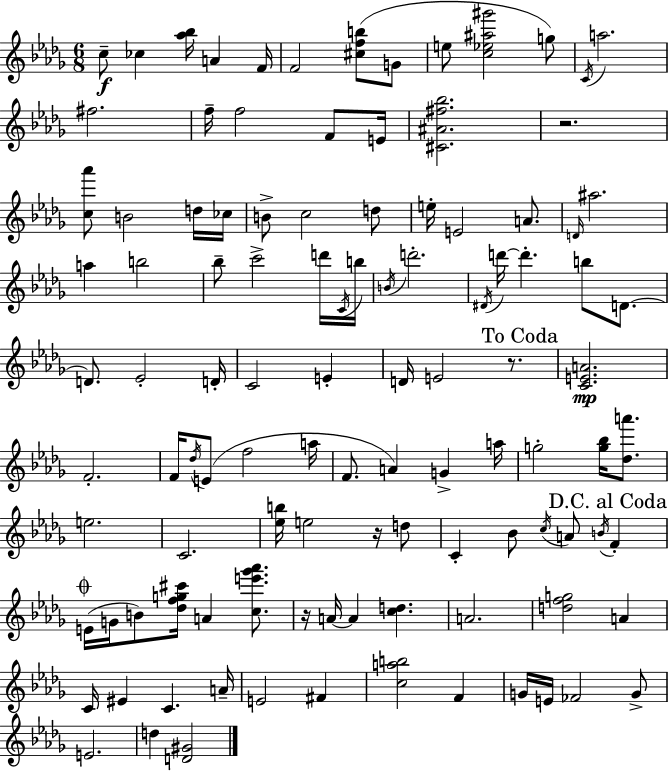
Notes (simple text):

C5/e Cb5/q [Ab5,Bb5]/s A4/q F4/s F4/h [C#5,F5,B5]/e G4/e E5/e [C5,Eb5,A#5,G#6]/h G5/e {C4/s} A5/h. F#5/h. F5/s F5/h F4/e E4/s [C#4,A#4,F#5,Bb5]/h. R/h. [C5,Ab6]/e B4/h D5/s Cb5/s B4/e C5/h D5/e E5/s E4/h A4/e. {D4/s} A#5/h. A5/q B5/h Bb5/e C6/h D6/s {C4/s} B5/s {B4/s} D6/h. {D#4/s} D6/s D6/q. B5/e D4/e. D4/e. Eb4/h D4/s C4/h E4/q D4/s E4/h R/e. [C4,E4,A4]/h. F4/h. F4/s {Db5/s} E4/e F5/h A5/s F4/e. A4/q G4/q A5/s G5/h [G5,Bb5]/s [Db5,A6]/e. E5/h. C4/h. [Eb5,B5]/s E5/h R/s D5/e C4/q Bb4/e {C5/s} A4/e {B4/s} F4/q E4/s G4/s B4/e [Db5,F5,G5,C#6]/s A4/q [C5,E6,Gb6,Ab6]/e. R/s A4/s A4/q [C5,D5]/q. A4/h. [D5,F5,G5]/h A4/q C4/s E#4/q C4/q. A4/s E4/h F#4/q [C5,A5,B5]/h F4/q G4/s E4/s Fb4/h G4/e E4/h. D5/q [D4,G#4]/h